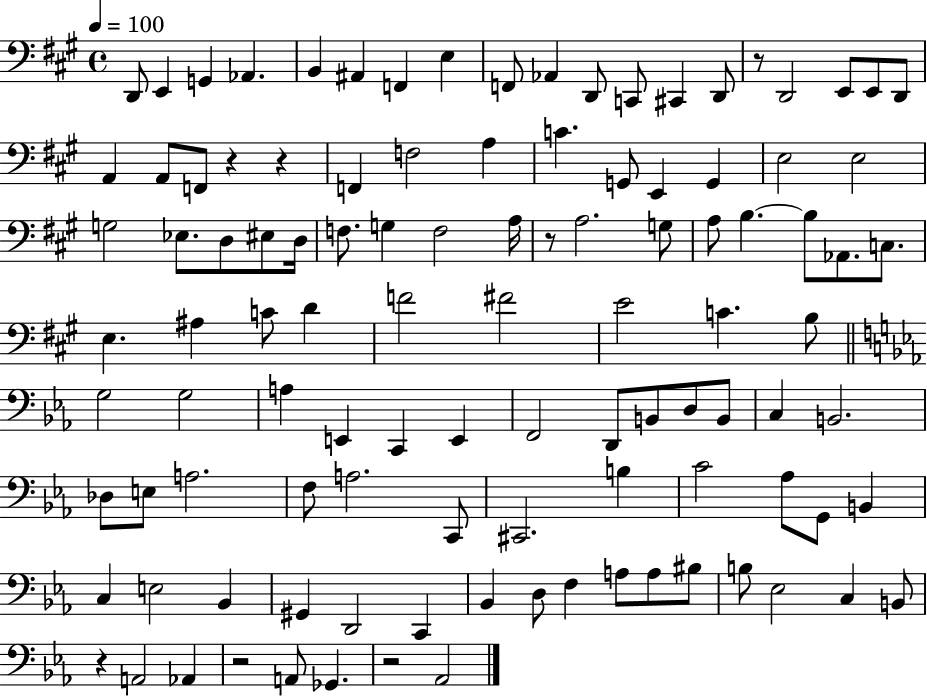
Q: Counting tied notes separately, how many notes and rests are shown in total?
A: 108